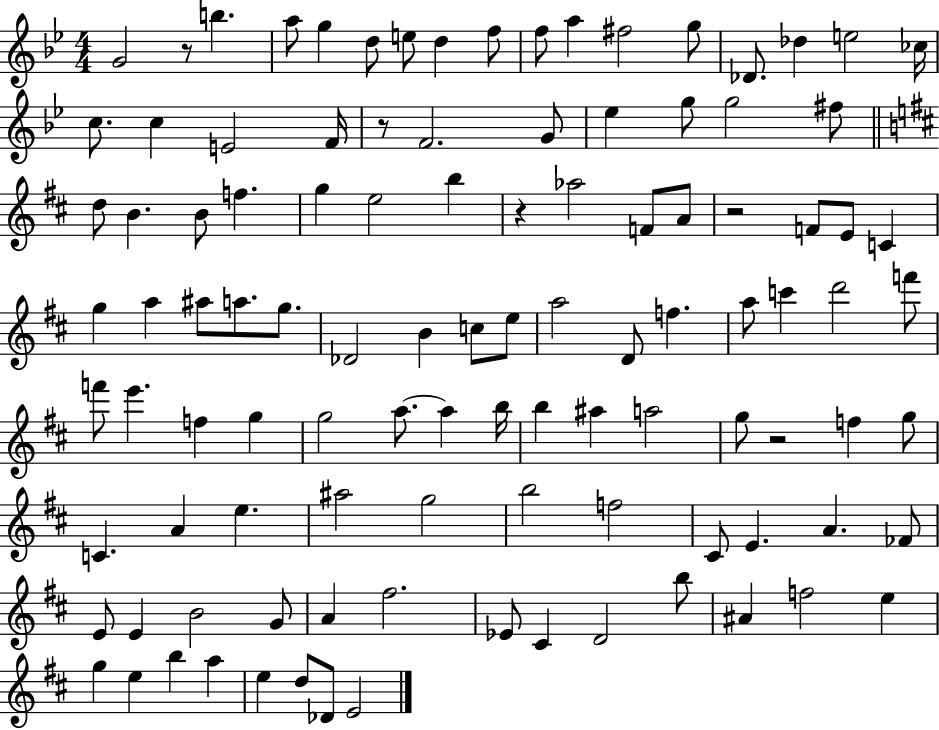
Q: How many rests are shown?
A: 5